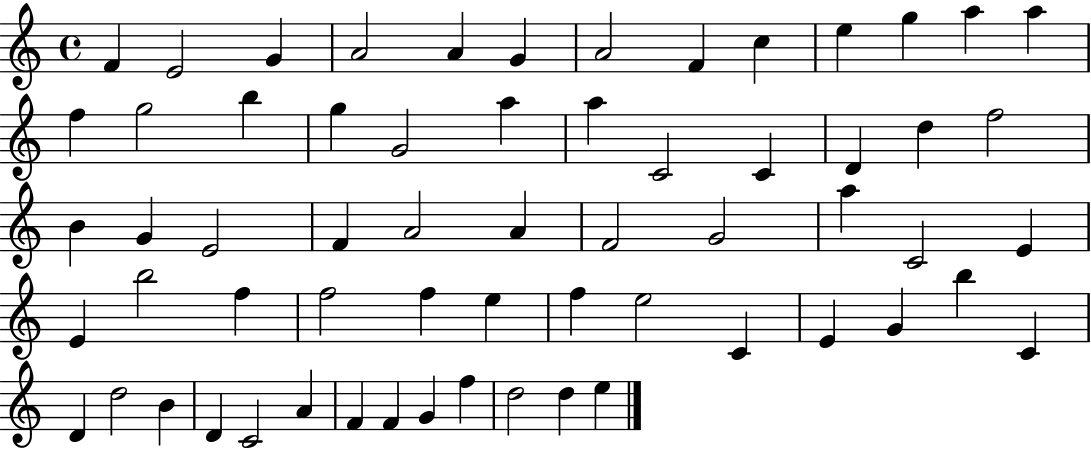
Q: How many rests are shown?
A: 0